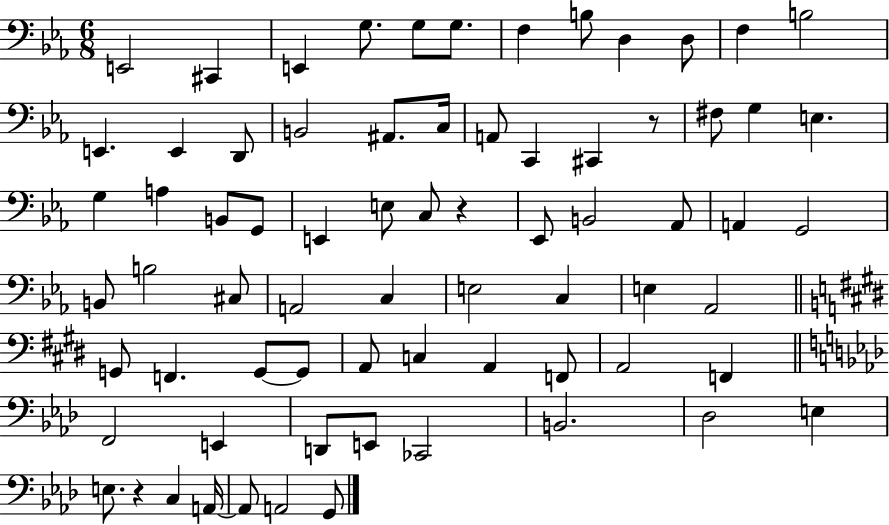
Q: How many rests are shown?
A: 3